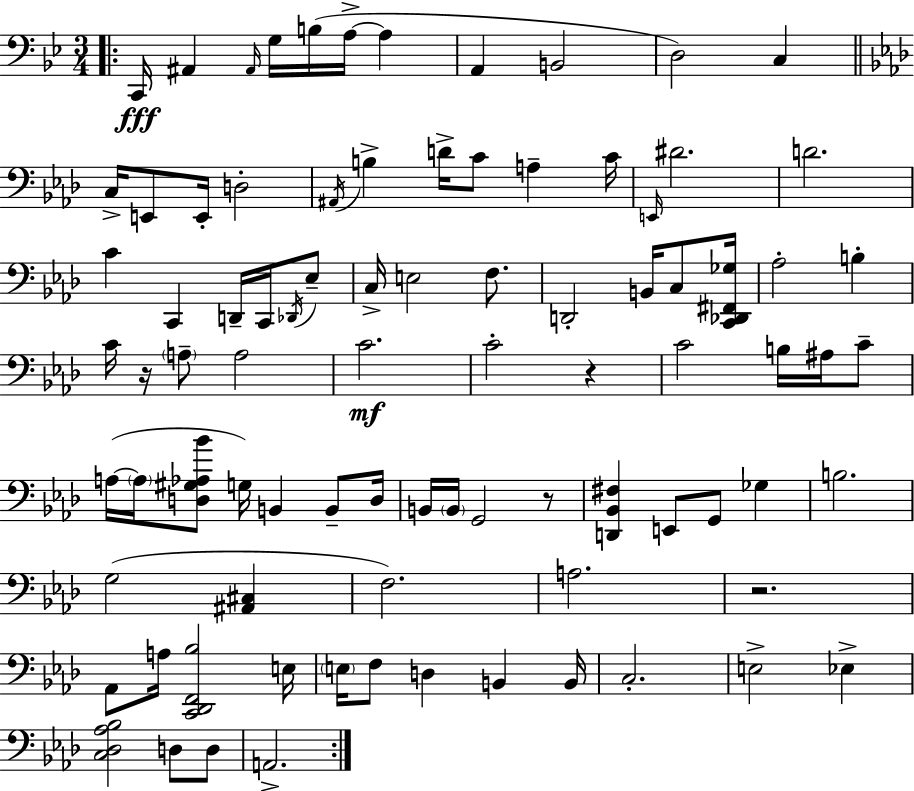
X:1
T:
M:3/4
L:1/8
K:Bb clef=bass
|: !fff!C,,/2 ^A,,2 {^A,,/2} G,/2 (=B,/2 !accent!=A,/2- =A,2 | A,,2 =B,,4 | D,4) C,2 ||
K:Fm clef=bass
!accent!C,/2 =E,, .=E,,/2 .=D,4 | {/^A,,/2} !accent!=B,2 !accent!=D/2 C !tenuto!=A,2 C/2 | {=E,,/2} ^D6 | =D6 |
C2 C,,2 !tenuto!=D,,/2 C,,/2 {/_D,,/2} !tenuto!E, | !accent!C,/2 =E,4 F,3/2 | .=D,,4 =B,,/2 C, [C,,_D,,^F,,_G,]/2 | .A,4 .=B,2 |
C/2 z/2 !tenuto!=A, =A,4 | !mf!C6 | .C4 z2 | C4 =B,/2 ^A,/2 !tenuto!C |
(=A,/2- =A,/2 [=D,^G,_A,B] =G,/2) =B,,2 !tenuto!=B,, =D,/2 | =B,,/2 =B,,/2 G,,4 z | [=D,,B,,^F,]2 =E,, G,, _G,2 | =B,6 |
(G,4 [^A,,^C,]2 | F,6) | =A,6 | z6 |
A,, =A,/2 [C,,D,,F,,B,]4 =E,/2 | =E,/2 F, =D,2 =B,,2 =B,,/2 | .C,6 | !accent!=E,4 !accent!_E,2 |
[C,D,A,B,]4 =D, =D, | !accent!=A,,6 :|